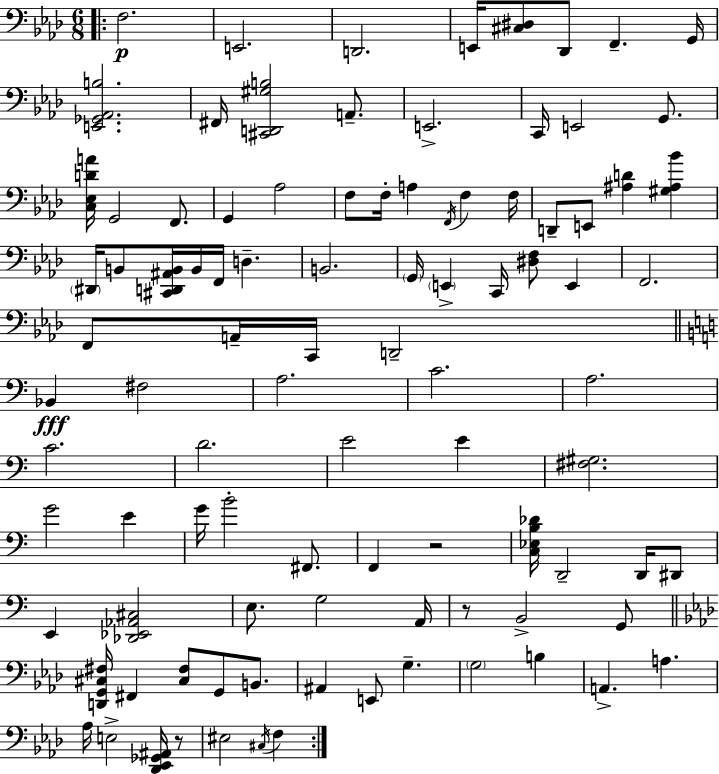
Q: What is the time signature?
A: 6/8